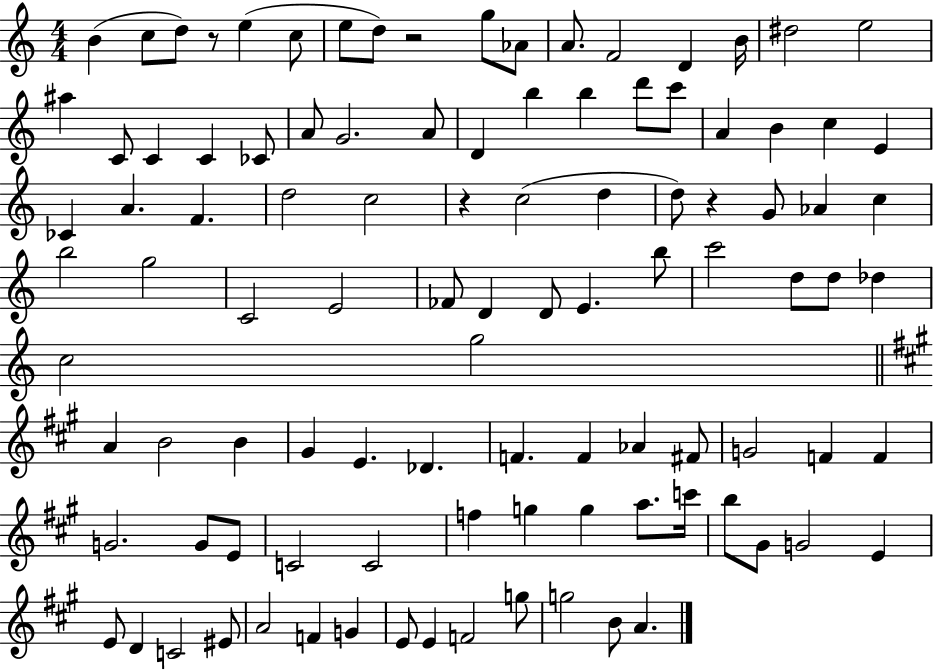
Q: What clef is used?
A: treble